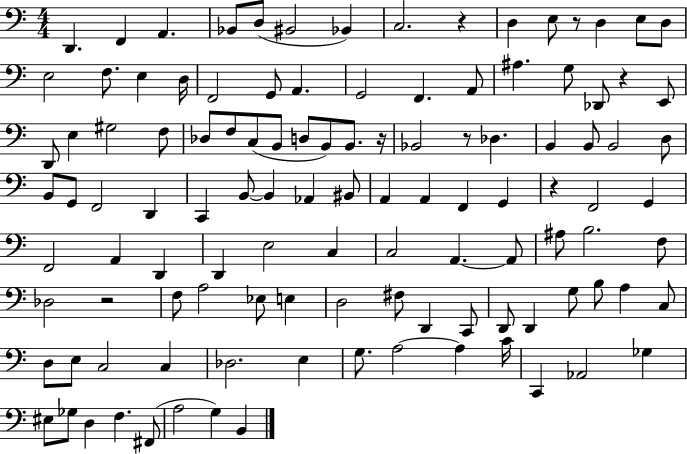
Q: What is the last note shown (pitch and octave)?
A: B2